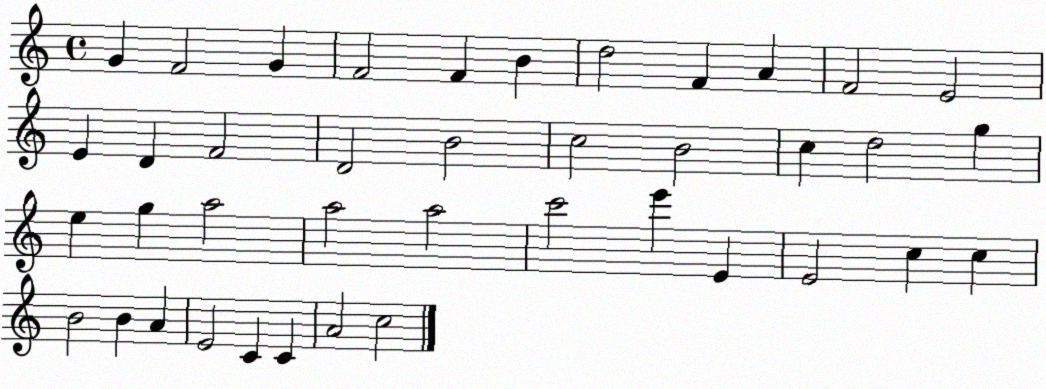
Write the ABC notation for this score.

X:1
T:
M:C
L:1/8
K:C
G2 F4 G2 | F4 F2 B2 | d4 F2 A2 | F4 E4 |
E2 D2 F4 | D4 B4 | c4 B4 | c2 d4 g2 |
e2 g2 a4 | a4 a4 | c'4 e'2 E2 | E4 c2 c2 |
B4 B2 A2 | E4 C2 C2 | A4 c4 |]